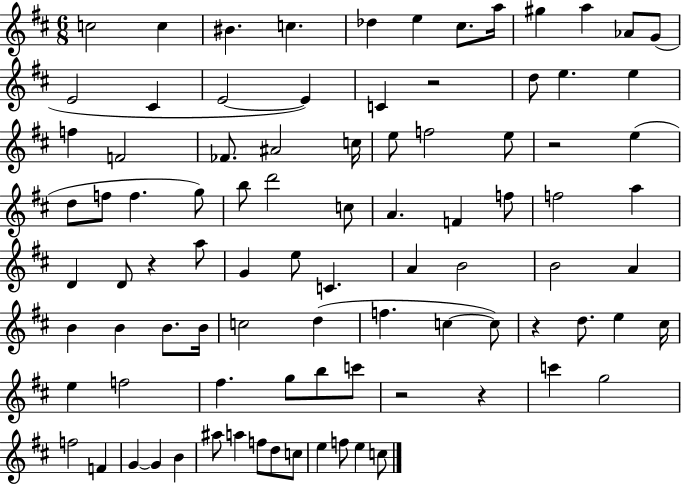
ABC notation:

X:1
T:
M:6/8
L:1/8
K:D
=c4 =c2 | ^B3 =c3 | _d2 e2 c3/2 a/2 | ^g2 a2 _A (=G |
E4 C2 | E4- E2) | =C2 z4 | d e3 e2 |
=f2 =F4 | _F3/2 ^A4 =c/2 | e =f4 e | z4 (e2 |
d =f =f3 g) | b d'4 =c | A3 =F2 =f | =f4 a2 |
D2 D z2 a | G2 e =C3 | A2 B4 | B4 A2 |
B2 B2 B3/2 B/2 | =c4 (d2 | =f3 =c2- =c) | z2 d3/2 e2 c/2 |
e2 =f4 | f3 g b =c' | z4 z2 | =c'2 g4 |
=f4 =F2 | G2- G2 B2 | ^a =a2 =f d =c | e2 =f e2 =c |]